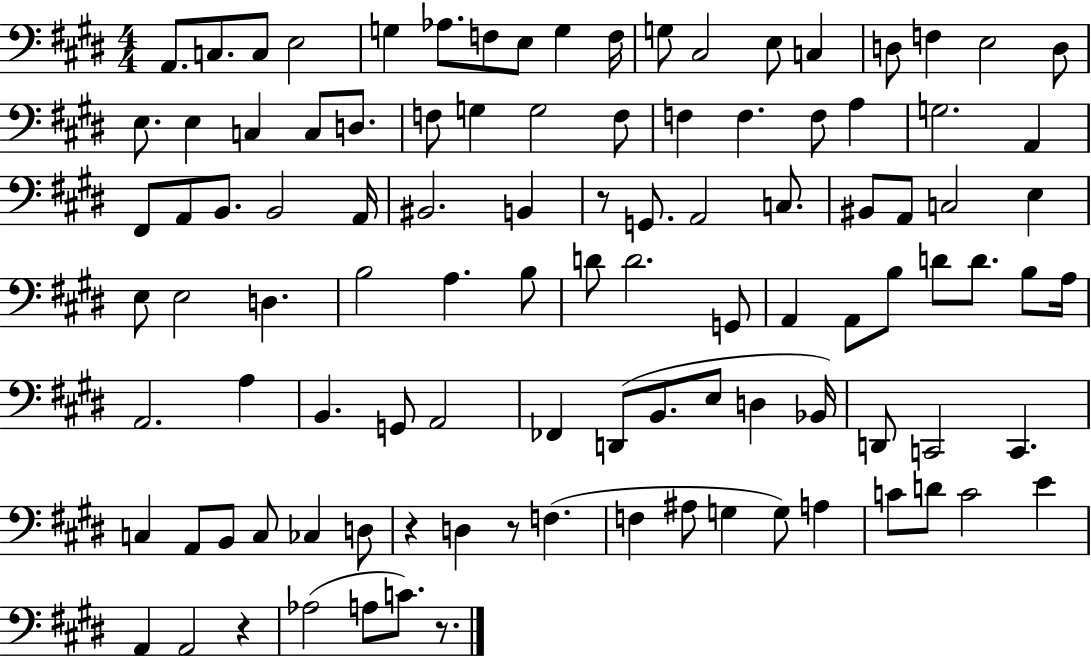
{
  \clef bass
  \numericTimeSignature
  \time 4/4
  \key e \major
  a,8. c8. c8 e2 | g4 aes8. f8 e8 g4 f16 | g8 cis2 e8 c4 | d8 f4 e2 d8 | \break e8. e4 c4 c8 d8. | f8 g4 g2 f8 | f4 f4. f8 a4 | g2. a,4 | \break fis,8 a,8 b,8. b,2 a,16 | bis,2. b,4 | r8 g,8. a,2 c8. | bis,8 a,8 c2 e4 | \break e8 e2 d4. | b2 a4. b8 | d'8 d'2. g,8 | a,4 a,8 b8 d'8 d'8. b8 a16 | \break a,2. a4 | b,4. g,8 a,2 | fes,4 d,8( b,8. e8 d4 bes,16) | d,8 c,2 c,4. | \break c4 a,8 b,8 c8 ces4 d8 | r4 d4 r8 f4.( | f4 ais8 g4 g8) a4 | c'8 d'8 c'2 e'4 | \break a,4 a,2 r4 | aes2( a8 c'8.) r8. | \bar "|."
}